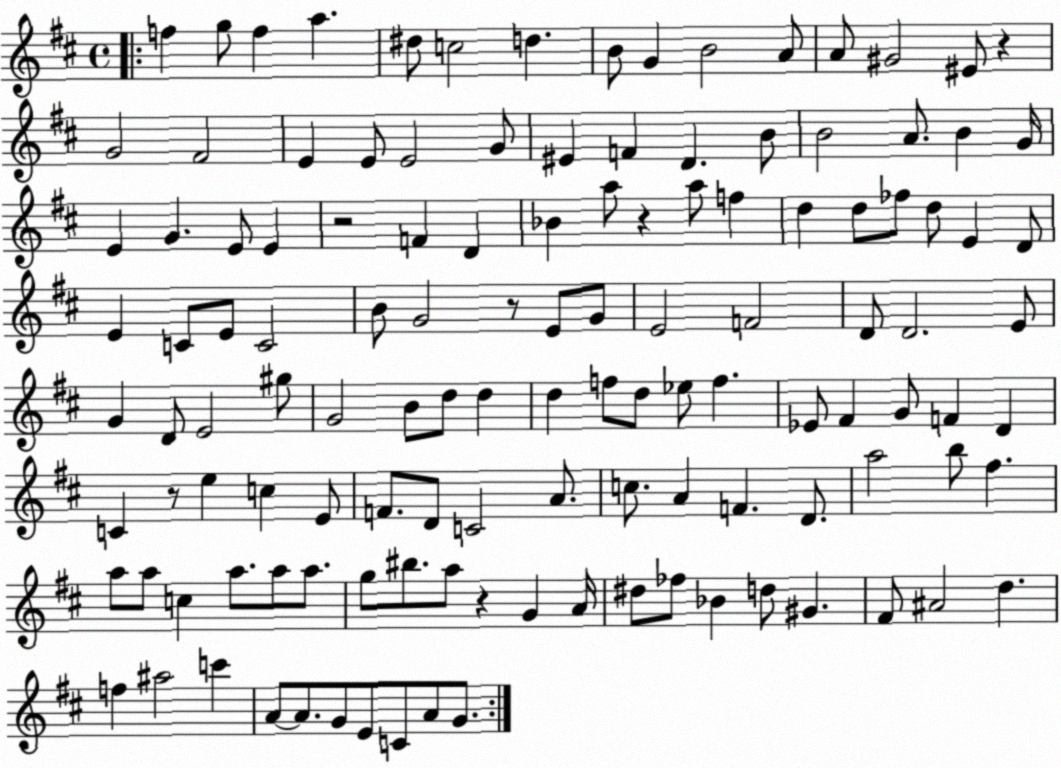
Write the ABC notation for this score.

X:1
T:
M:C
L:1/8
K:D
|: =f2 g =f2 a3 | ^d =c4 =d3 | B G2 B4 A | A ^G4 ^E z2 |
G4 F4 | E2 E E4 G | ^E2 =F2 D3 B | B4 A3/2 B2 G/2 |
E2 G3 E E2 | z4 =F2 D2 | _B2 a z2 a =f2 | d2 d _f d E2 D |
E2 =C E =C4 | B G4 z E G | E4 =F4 | D D6 E |
G2 D E4 ^g | G4 B d d2 | d2 =f d _e =f3 | _E F2 G =F2 D2 |
=C2 z e2 =c2 E | =F3/2 D =C4 A3/2 | =c3/2 A2 =F3 D3/2 | a4 b f3 |
a a =c2 a3/2 a a3/2 | g ^b3/2 a z2 G2 A/2 | ^d _f _B2 =d ^G3 | F ^A4 d3 |
=f2 ^a4 =c'2 | A- A3/2 G E =C A G3/2 :|